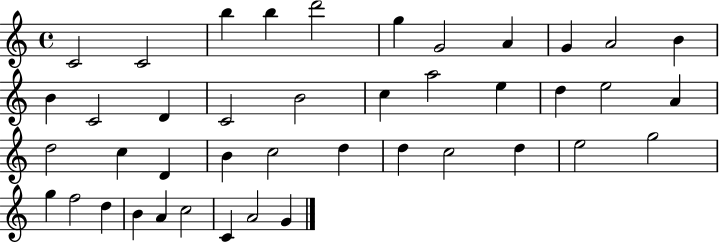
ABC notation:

X:1
T:
M:C
L:1/8
K:C
C4 C4 | b2 b2 d'4 | g2 G4 A2 | G2 A4 B2 |
B2 C4 D2 | C4 B4 | c2 a4 e2 | d2 e4 A2 |
d4 c2 D2 | B2 c4 d2 | d2 c4 d2 | e4 g4 |
g2 f4 d2 | B2 A2 c4 | C2 A4 G2 |]